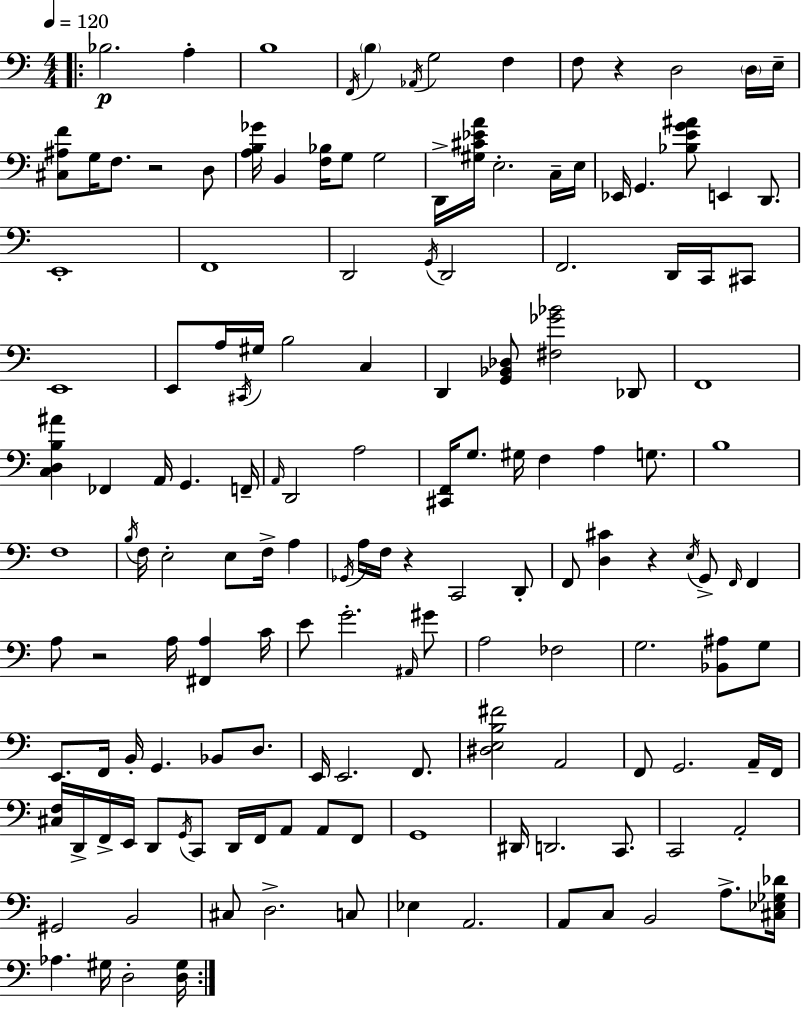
Bb3/h. A3/q B3/w {F2/s} B3/q {Ab2/s} G3/h F3/q F3/e R/q D3/h D3/s E3/s [C#3,A#3,F4]/e G3/s F3/e. R/h D3/e [A3,B3,Gb4]/s B2/q [F3,Bb3]/s G3/e G3/h D2/s [G#3,C#4,Eb4,A4]/s E3/h. C3/s E3/s Eb2/s G2/q. [Bb3,E4,G4,A#4]/e E2/q D2/e. E2/w F2/w D2/h {G2/s} D2/h F2/h. D2/s C2/s C#2/e E2/w E2/e A3/s {C#2/s} G#3/s B3/h C3/q D2/q [G2,Bb2,Db3]/e [F#3,Gb4,Bb4]/h Db2/e F2/w [C3,D3,B3,A#4]/q Fb2/q A2/s G2/q. F2/s {A2/s} D2/h A3/h [C#2,F2]/s G3/e. G#3/s F3/q A3/q G3/e. B3/w F3/w {B3/s} F3/s E3/h E3/e F3/s A3/q {Gb2/s} A3/s F3/s R/q C2/h D2/e F2/e [D3,C#4]/q R/q {E3/s} G2/e {F2/s} F2/q A3/e R/h A3/s [F#2,A3]/q C4/s E4/e G4/h. {A#2/s} G#4/e A3/h Fb3/h G3/h. [Bb2,A#3]/e G3/e E2/e. F2/s B2/s G2/q. Bb2/e D3/e. E2/s E2/h. F2/e. [D#3,E3,B3,F#4]/h A2/h F2/e G2/h. A2/s F2/s [C#3,F3]/s D2/s F2/s E2/s D2/e {G2/s} C2/e D2/s F2/s A2/e A2/e F2/e G2/w D#2/s D2/h. C2/e. C2/h A2/h G#2/h B2/h C#3/e D3/h. C3/e Eb3/q A2/h. A2/e C3/e B2/h A3/e. [C#3,Eb3,Gb3,Db4]/s Ab3/q. G#3/s D3/h [D3,G#3]/s